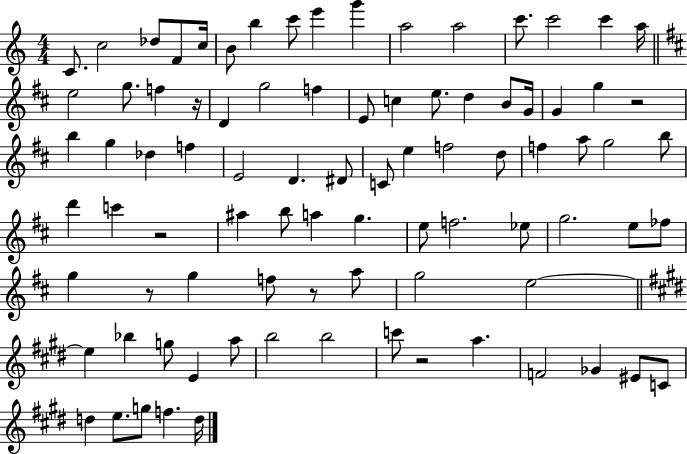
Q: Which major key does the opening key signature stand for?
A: C major